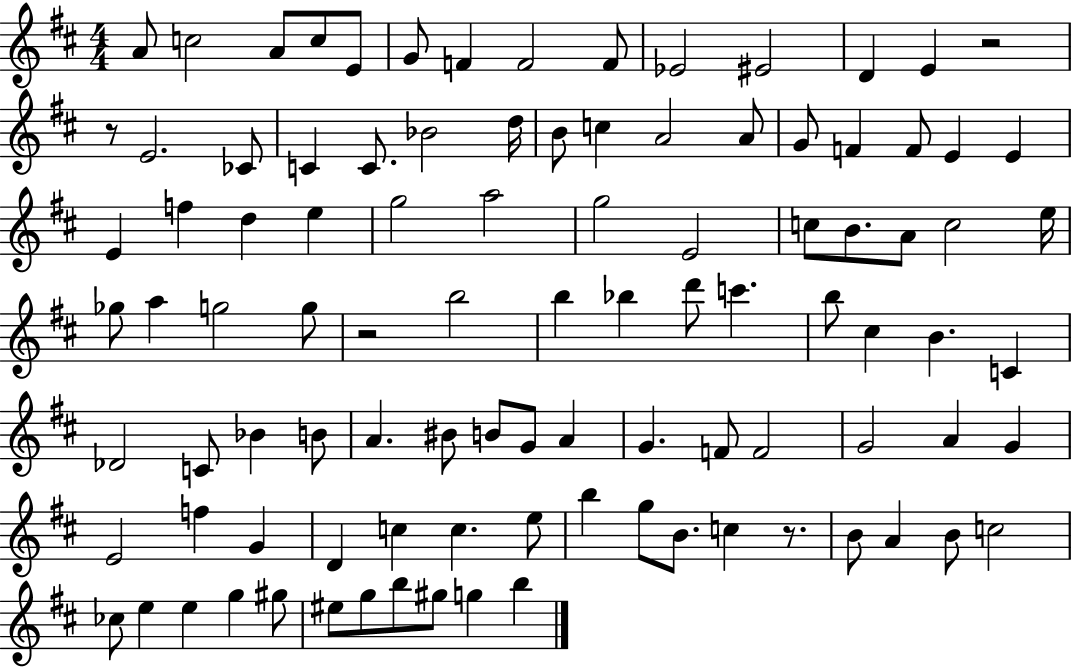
X:1
T:
M:4/4
L:1/8
K:D
A =c4 A =c E | G =F2 =F4 =F | _E4 ^E4 | D2 E2 z4 |
z E6 _C | =C2 =C3/2 _B4 d/2 | B =c2 A4 A | G =F2 =F E2 E2 |
E2 =f2 d2 e2 | g4 a4 | g4 E4 | =c B3/2 A =c4 e/2 |
_g a2 =g4 =g | z4 b4 | b2 _b2 d' =c'3 | b c2 B3 =C2 |
_D4 =C _B2 =B | A3 ^B =B G A2 | G3 =F =F4 | G4 A2 G2 |
E4 =f2 G2 | D2 =c2 =c3 e | b2 g B3/2 =c2 z3/2 | B A2 B =c4 |
_c e2 e2 g2 ^g | ^e g b ^g =g2 b2 |]